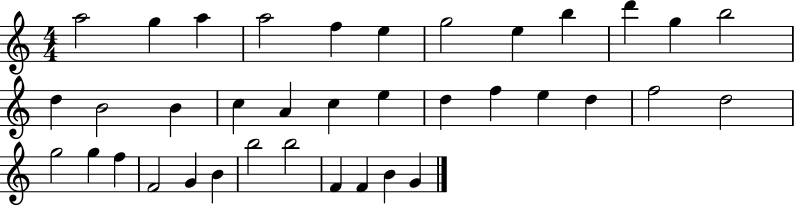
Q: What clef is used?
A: treble